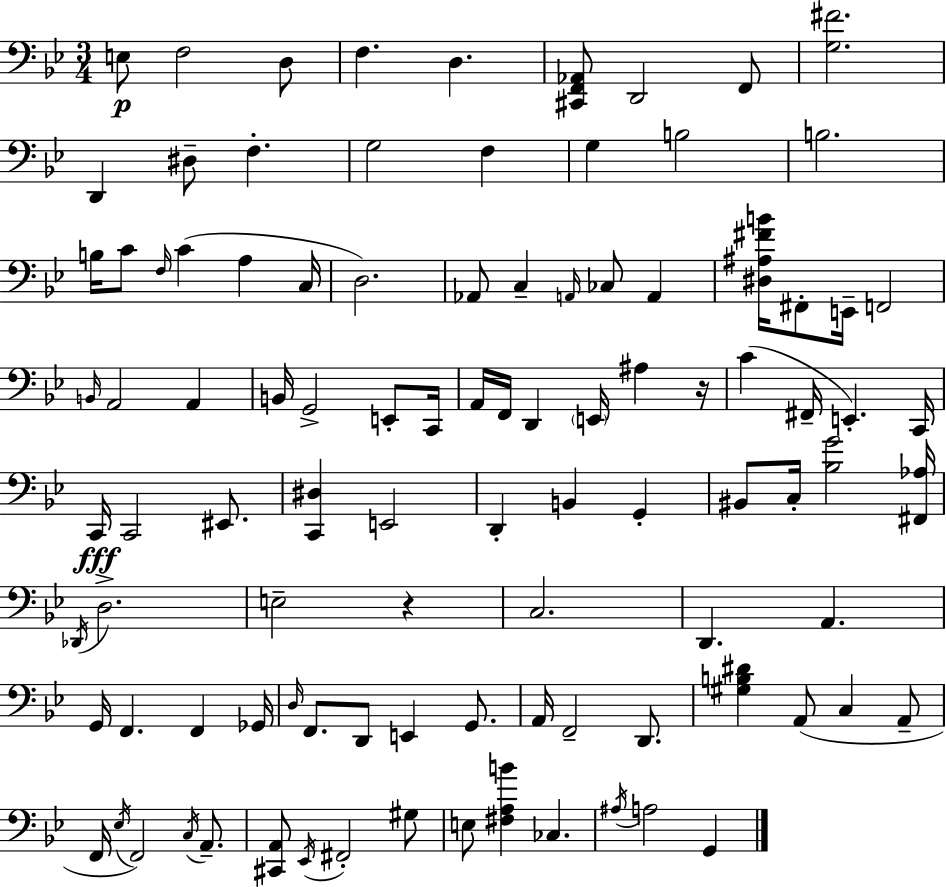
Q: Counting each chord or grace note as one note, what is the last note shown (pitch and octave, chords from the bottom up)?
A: G2